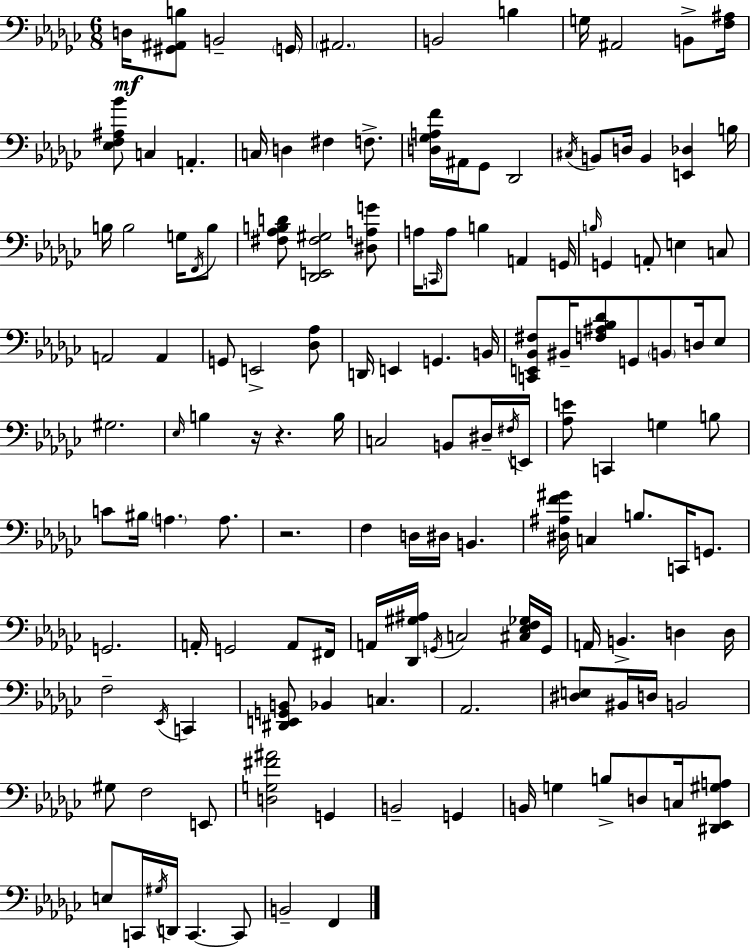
{
  \clef bass
  \numericTimeSignature
  \time 6/8
  \key ees \minor
  d16\mf <gis, ais, b>8 b,2-- \parenthesize g,16 | \parenthesize ais,2. | b,2 b4 | g16 ais,2 b,8-> <f ais>16 | \break <ees f ais bes'>8 c4 a,4.-. | c16 d4 fis4 f8.-> | <d ges a f'>16 ais,16 ges,8 des,2 | \acciaccatura { cis16 } b,8 d16 b,4 <e, des>4 b16 | \break b16 b2 g16 \acciaccatura { f,16 } b8 | <fis aes b d'>8 <des, e, fis gis>2 <dis a g'>8 | a16 \grace { c,16 } a8 b4 a,4 g,16 | \grace { b16 } g,4 a,8-. e4 c8 | \break a,2 a,4 | g,8 e,2-> <des aes>8 | d,16 e,4 g,4. b,16 | <c, e, bes, fis>8 bis,16-- <f ais bes des'>8 g,8 \parenthesize b,8 d16 ees8 | \break gis2. | \grace { ees16 } b4 r16 r4. b16 | c2 b,8 dis16-- \acciaccatura { fis16 } e,16 | <aes e'>8 c,4 g4 b8 | \break c'8 bis16 \parenthesize a4. a8. | r2. | f4 d16 dis16 b,4. | <dis ais f' gis'>16 c4 b8. c,16 g,8. | \break g,2. | a,16-. g,2 a,8 fis,16 | a,16 <des, gis ais>16 \acciaccatura { g,16 } c2 <cis ees f ges>16 g,16 | a,16 b,4.-> d4 d16 | \break f2-- \acciaccatura { ees,16 } c,4 | <dis, e, g, b,>8 bes,4 c4. | aes,2. | <dis e>8 bis,16 d16 b,2 | \break gis8 f2 e,8 | <d g fis' ais'>2 g,4 | b,2-- g,4 | b,16 g4 b8-> d8 c16 <dis, ees, gis a>8 | \break e8 c,16 \acciaccatura { gis16 } d,16 c,4.~ c,8 | b,2-- f,4 | \bar "|."
}